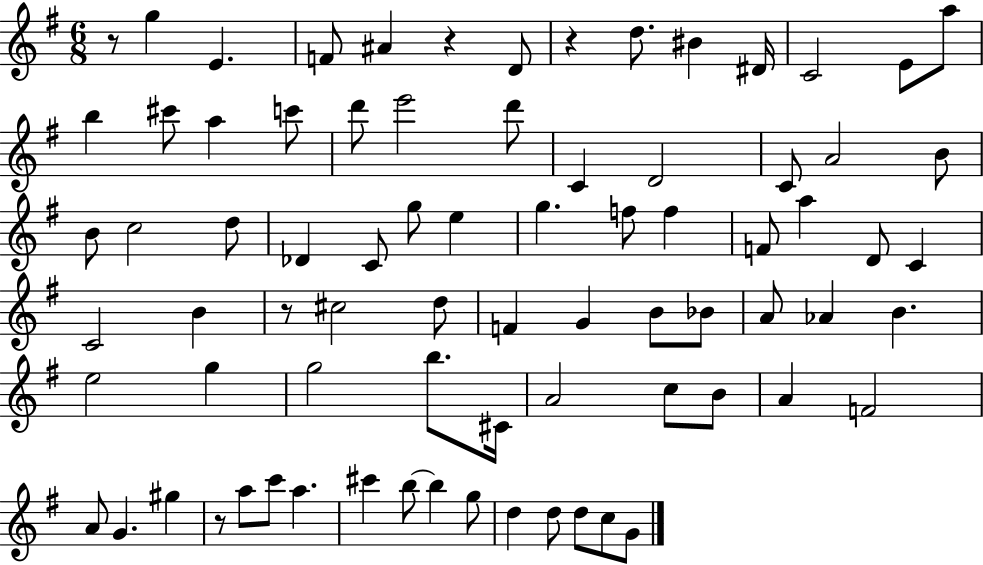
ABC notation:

X:1
T:
M:6/8
L:1/8
K:G
z g2 E3 | =F ^A2 z2 D | z2 d3/2 ^B2 ^D/2 | C4 E a |
b2 ^c' a2 =c' | d' e'4 d' | C2 D4 | C A4 B |
B c4 d | _D2 C g e2 | g3 =f =f2 | =F a2 D C2 |
C4 B2 | z ^c4 d | =F2 G2 B _B | A _A2 B3 |
e4 g2 | g4 b3/2 ^C/2 | A4 c B | A2 =F4 |
A G3 ^g2 | z a c' a3 | ^c'2 b- b2 g | d2 d d c G |]